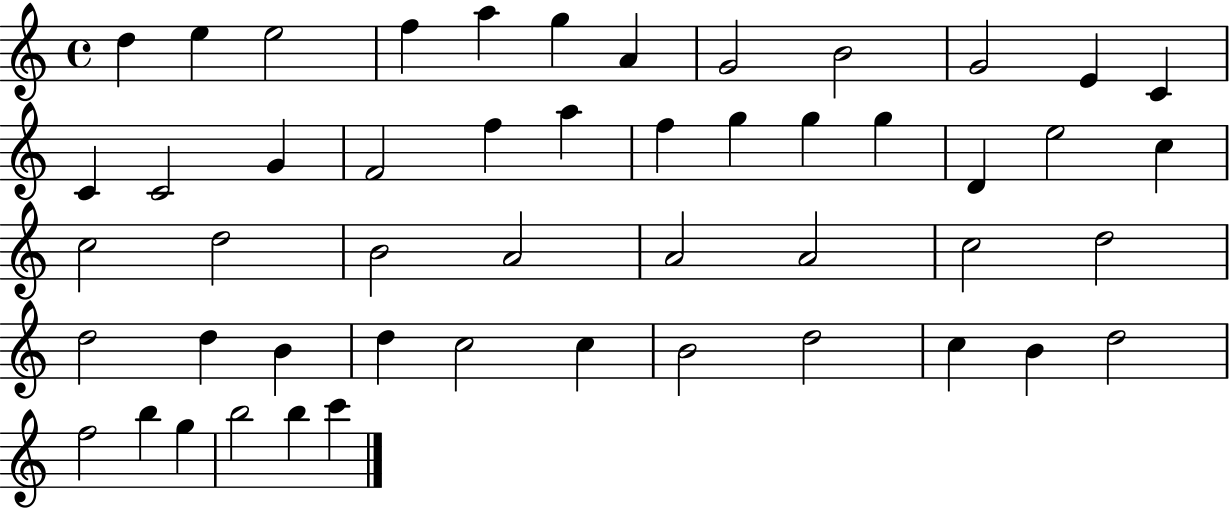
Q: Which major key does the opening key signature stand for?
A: C major